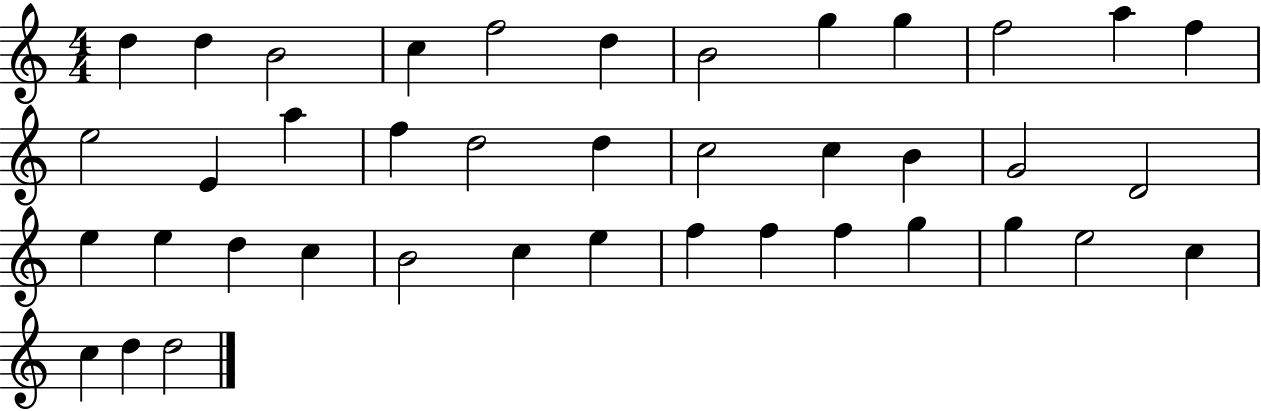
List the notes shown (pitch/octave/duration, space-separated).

D5/q D5/q B4/h C5/q F5/h D5/q B4/h G5/q G5/q F5/h A5/q F5/q E5/h E4/q A5/q F5/q D5/h D5/q C5/h C5/q B4/q G4/h D4/h E5/q E5/q D5/q C5/q B4/h C5/q E5/q F5/q F5/q F5/q G5/q G5/q E5/h C5/q C5/q D5/q D5/h